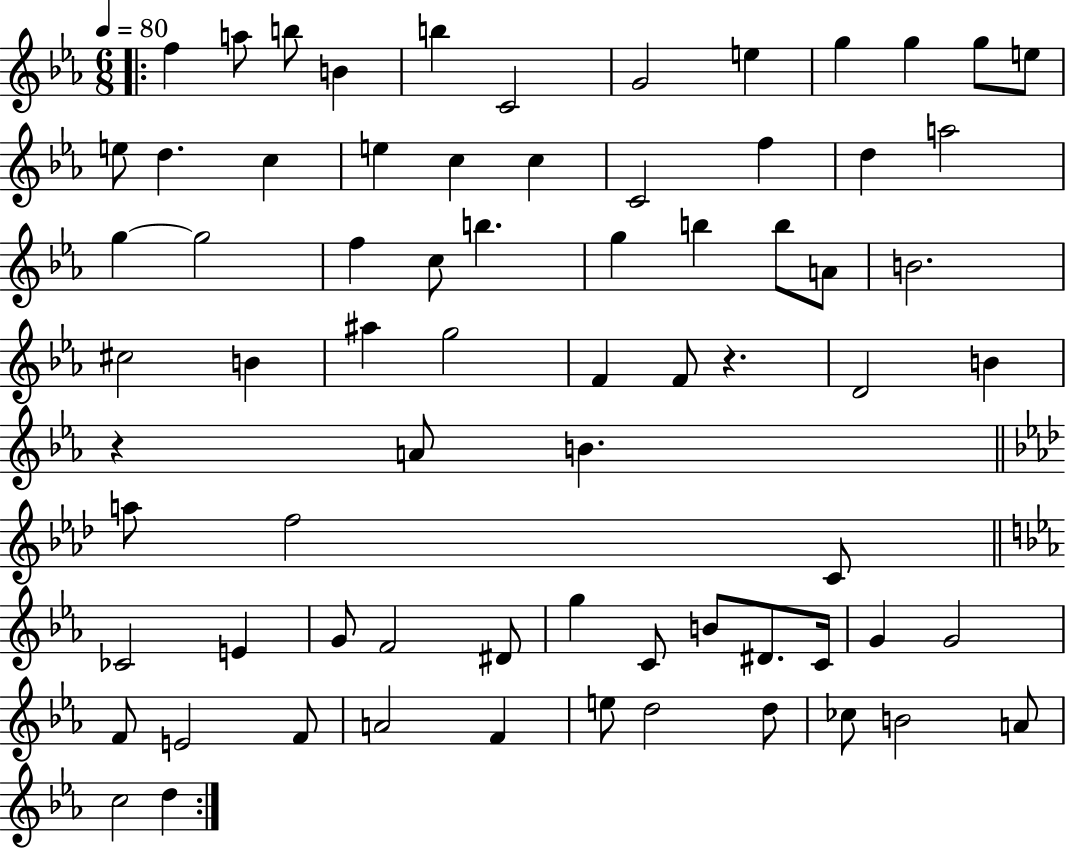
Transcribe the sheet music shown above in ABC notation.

X:1
T:
M:6/8
L:1/8
Q:1/4=80
K:Eb
|: f2 =a =b =B2 | =b2 C4 | G4 =e2 | g2 g2 g =e |
=e d3 c2 | =e2 c2 c2 | C4 f2 | d2 =a4 |
g2- g4 | f2 c =b3 | g2 =b2 =b =A | =B6 |
^c4 =B2 | ^a2 g4 | F2 F z3 | D4 =B2 |
z2 =A =B3 ||
K:Ab
=a f4 C ||
K:Cm
_C4 =E2 | G F4 ^D | g2 C =B ^D3/2 C/2 | G2 G4 |
F =E4 F | =A4 F2 | =e d4 d | _c =B4 =A |
c4 d2 :|